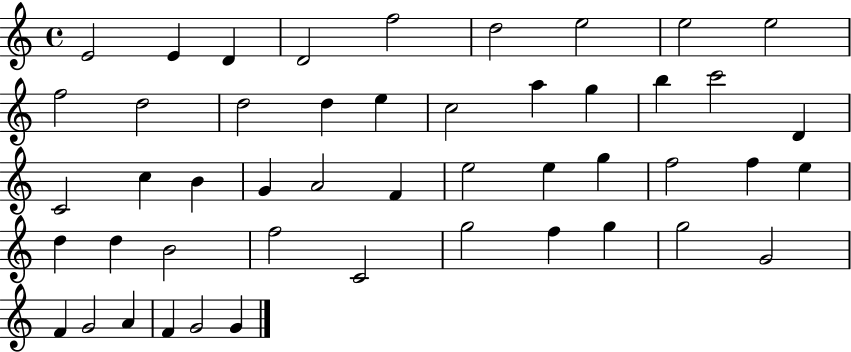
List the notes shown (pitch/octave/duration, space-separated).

E4/h E4/q D4/q D4/h F5/h D5/h E5/h E5/h E5/h F5/h D5/h D5/h D5/q E5/q C5/h A5/q G5/q B5/q C6/h D4/q C4/h C5/q B4/q G4/q A4/h F4/q E5/h E5/q G5/q F5/h F5/q E5/q D5/q D5/q B4/h F5/h C4/h G5/h F5/q G5/q G5/h G4/h F4/q G4/h A4/q F4/q G4/h G4/q